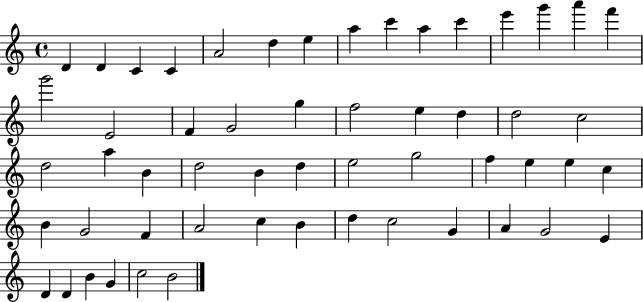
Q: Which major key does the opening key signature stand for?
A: C major